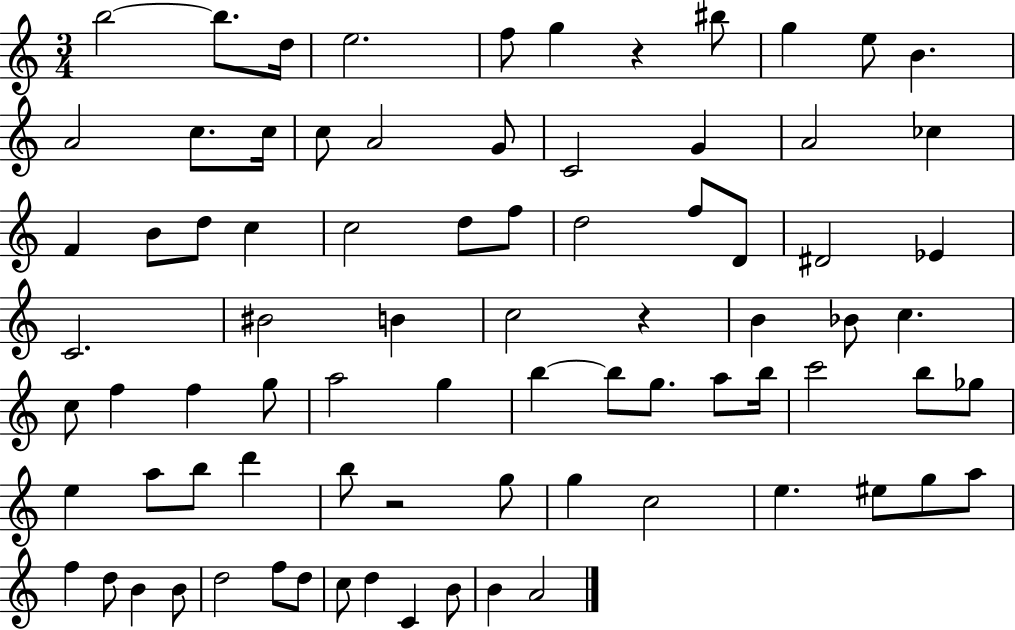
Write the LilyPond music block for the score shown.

{
  \clef treble
  \numericTimeSignature
  \time 3/4
  \key c \major
  b''2~ b''8. d''16 | e''2. | f''8 g''4 r4 bis''8 | g''4 e''8 b'4. | \break a'2 c''8. c''16 | c''8 a'2 g'8 | c'2 g'4 | a'2 ces''4 | \break f'4 b'8 d''8 c''4 | c''2 d''8 f''8 | d''2 f''8 d'8 | dis'2 ees'4 | \break c'2. | bis'2 b'4 | c''2 r4 | b'4 bes'8 c''4. | \break c''8 f''4 f''4 g''8 | a''2 g''4 | b''4~ b''8 g''8. a''8 b''16 | c'''2 b''8 ges''8 | \break e''4 a''8 b''8 d'''4 | b''8 r2 g''8 | g''4 c''2 | e''4. eis''8 g''8 a''8 | \break f''4 d''8 b'4 b'8 | d''2 f''8 d''8 | c''8 d''4 c'4 b'8 | b'4 a'2 | \break \bar "|."
}